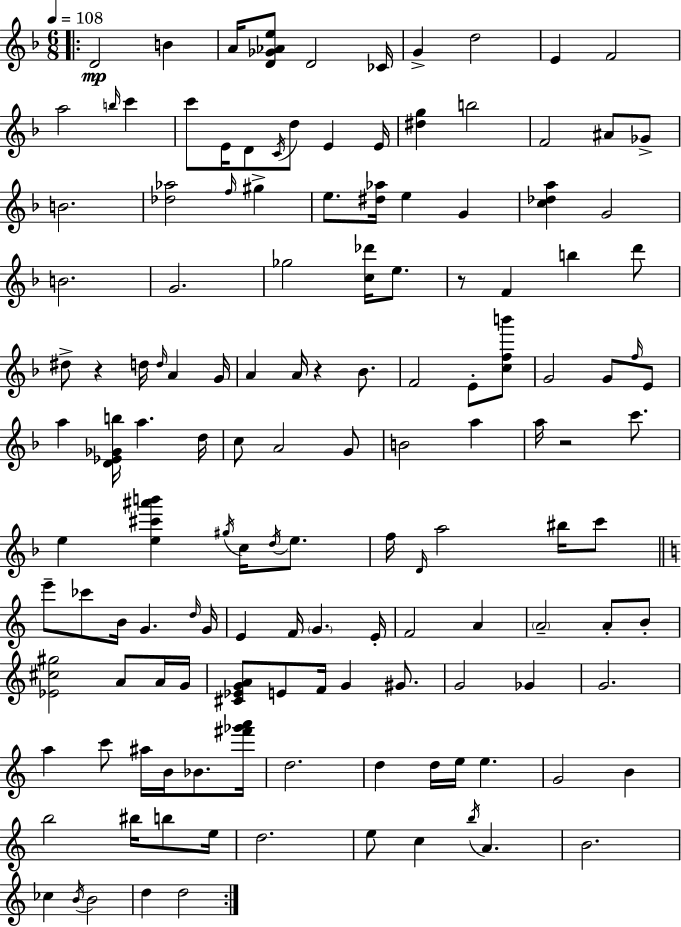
{
  \clef treble
  \numericTimeSignature
  \time 6/8
  \key d \minor
  \tempo 4 = 108
  \repeat volta 2 { \bar ".|:" d'2\mp b'4 | a'16 <d' ges' aes' e''>8 d'2 ces'16 | g'4-> d''2 | e'4 f'2 | \break a''2 \grace { b''16 } c'''4 | c'''8 e'16 d'8 \acciaccatura { c'16 } d''8 e'4 e'16 | <dis'' g''>4 b''2 | f'2 ais'8 ges'8-> | \break b'2. | <des'' aes''>2 \grace { f''16 } gis''4-> | e''8. <dis'' aes''>16 e''4 g'4 | <c'' des'' a''>4 g'2 | \break b'2. | g'2. | ges''2 <c'' des'''>16 e''8. | r8 f'4 b''4 d'''8 | \break dis''8-> r4 d''16 \grace { d''16 } a'4 g'16 | a'4 a'16 r4 bes'8. | f'2 e'8-. <c'' f'' b'''>8 | g'2 g'8 \grace { f''16 } e'8 | \break a''4 <d' ees' ges' b''>16 a''4. d''16 | c''8 a'2 g'8 | b'2 a''4 | a''16 r2 c'''8. | \break e''4 <e'' cis''' ais''' b'''>4 \acciaccatura { gis''16 } c''16 \acciaccatura { d''16 } e''8. | f''16 \grace { d'16 } a''2 bis''16 c'''8 | \bar "||" \break \key a \minor e'''8-- ces'''8 b'16 g'4. \grace { d''16 } g'16 | e'4 f'16 \parenthesize g'4. e'16-. | f'2 a'4 | \parenthesize a'2-- a'8-. b'8-. | \break <ees' cis'' gis''>2 a'8 a'16 g'16 | <cis' ees' g' a'>8 e'8 f'16 g'4 gis'8. | g'2 ges'4 | g'2. | \break a''4 c'''8 ais''16 b'16 bes'8. <fis''' ges''' a'''>16 | d''2. | d''4 d''16 e''16 e''4. | g'2 b'4 | \break b''2 bis''16 b''8 e''16 | d''2. | e''8 c''4 \acciaccatura { b''16 } a'4. | b'2. | \break ces''4 \acciaccatura { b'16 } b'2 | d''4 d''2 | }
}